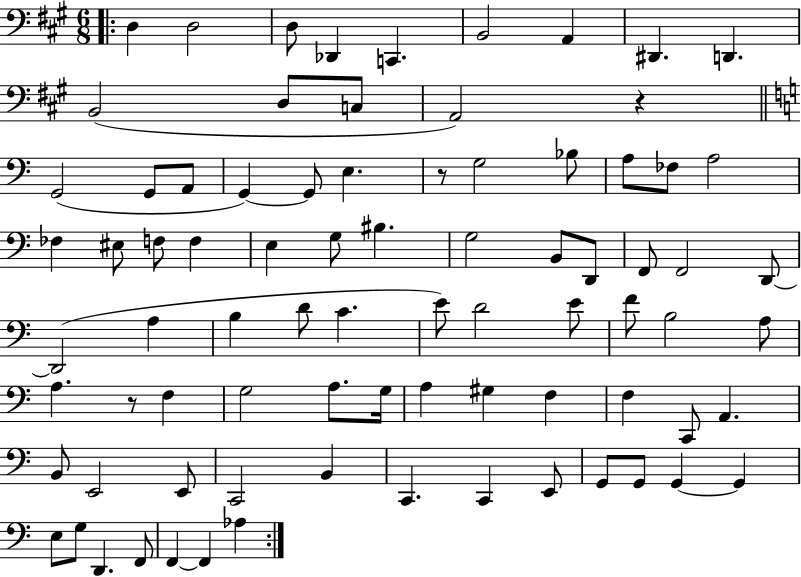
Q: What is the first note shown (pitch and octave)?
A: D3